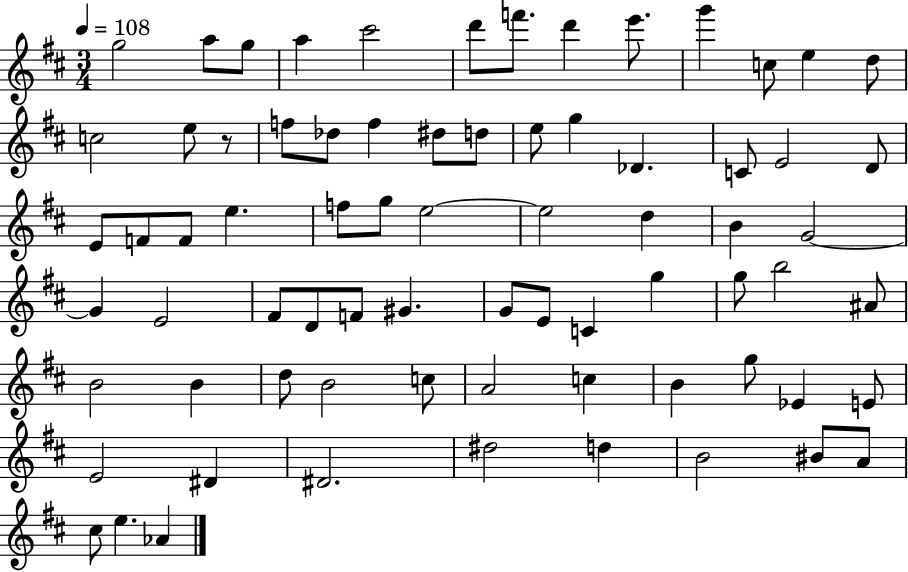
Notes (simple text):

G5/h A5/e G5/e A5/q C#6/h D6/e F6/e. D6/q E6/e. G6/q C5/e E5/q D5/e C5/h E5/e R/e F5/e Db5/e F5/q D#5/e D5/e E5/e G5/q Db4/q. C4/e E4/h D4/e E4/e F4/e F4/e E5/q. F5/e G5/e E5/h E5/h D5/q B4/q G4/h G4/q E4/h F#4/e D4/e F4/e G#4/q. G4/e E4/e C4/q G5/q G5/e B5/h A#4/e B4/h B4/q D5/e B4/h C5/e A4/h C5/q B4/q G5/e Eb4/q E4/e E4/h D#4/q D#4/h. D#5/h D5/q B4/h B#4/e A4/e C#5/e E5/q. Ab4/q